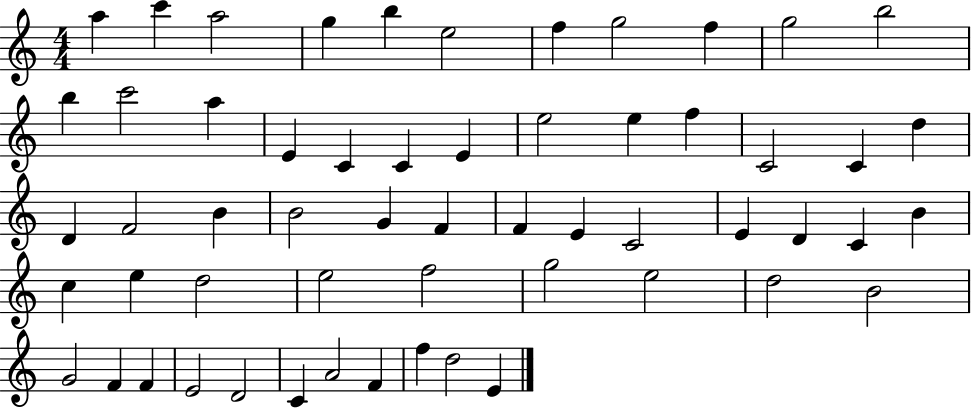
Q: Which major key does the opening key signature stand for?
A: C major